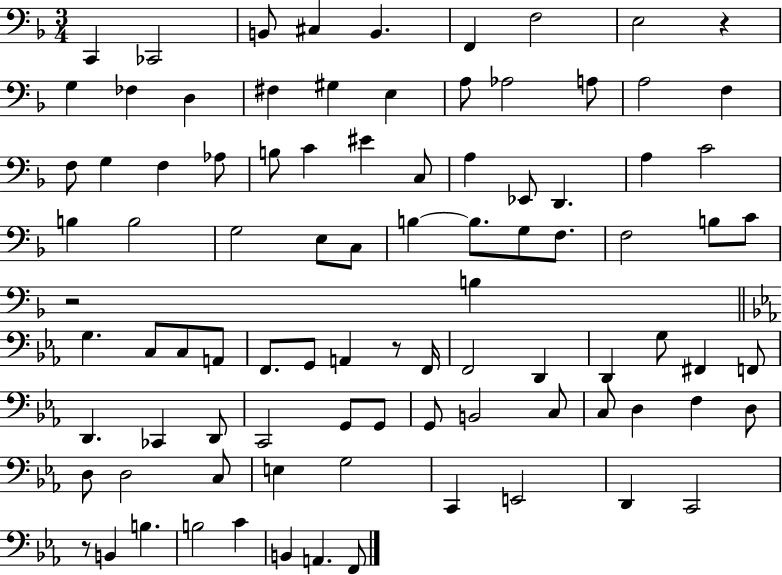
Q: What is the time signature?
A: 3/4